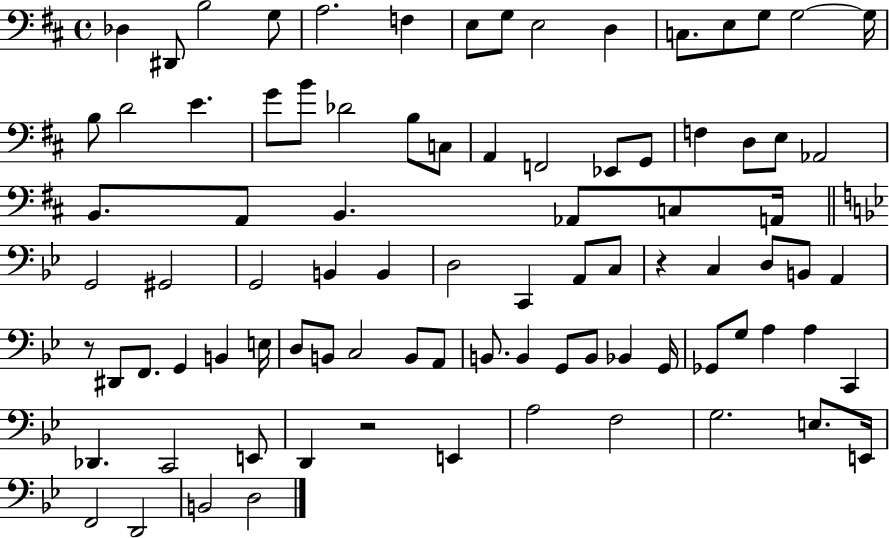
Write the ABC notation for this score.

X:1
T:
M:C
L:1/8
K:D clef=bass
_D,2 ^D,, B,4 G, | A,6 =F,2 | E, G, E,4 D,2 | =C,3/2 E, G, G,4- G,/2 |
B, D4 E3 | G B _D4 B, =C, | A,,2 =F,,4 _E,, G,, | =F,2 D, E, _A,,4 |
B,,3/2 A,, B,,3 _A,, =C, =A,,/2 ||
K:Bb clef=bass
G,,4 ^G,,4 | G,,4 =B,,2 =B,,2 | D,4 C,,2 A,, C, | z2 C,2 D, =B,, A,,2 |
z ^D,, F,,3/2 G,,2 =B,,2 =E,/2 | D, =B,, C,4 =B,, A,, | =B,,3/2 =B,,2 G,, =B,, _B,,2 G,,/2 | _G,, =G, A,2 A,2 C,,2 |
_D,,3 C,,4 =E,, | D,,2 z4 =E,,2 | A,4 F,4 | G,6 =E,3/2 =E,,/2 |
F,,4 D,,4 | =B,,4 D,4 |]